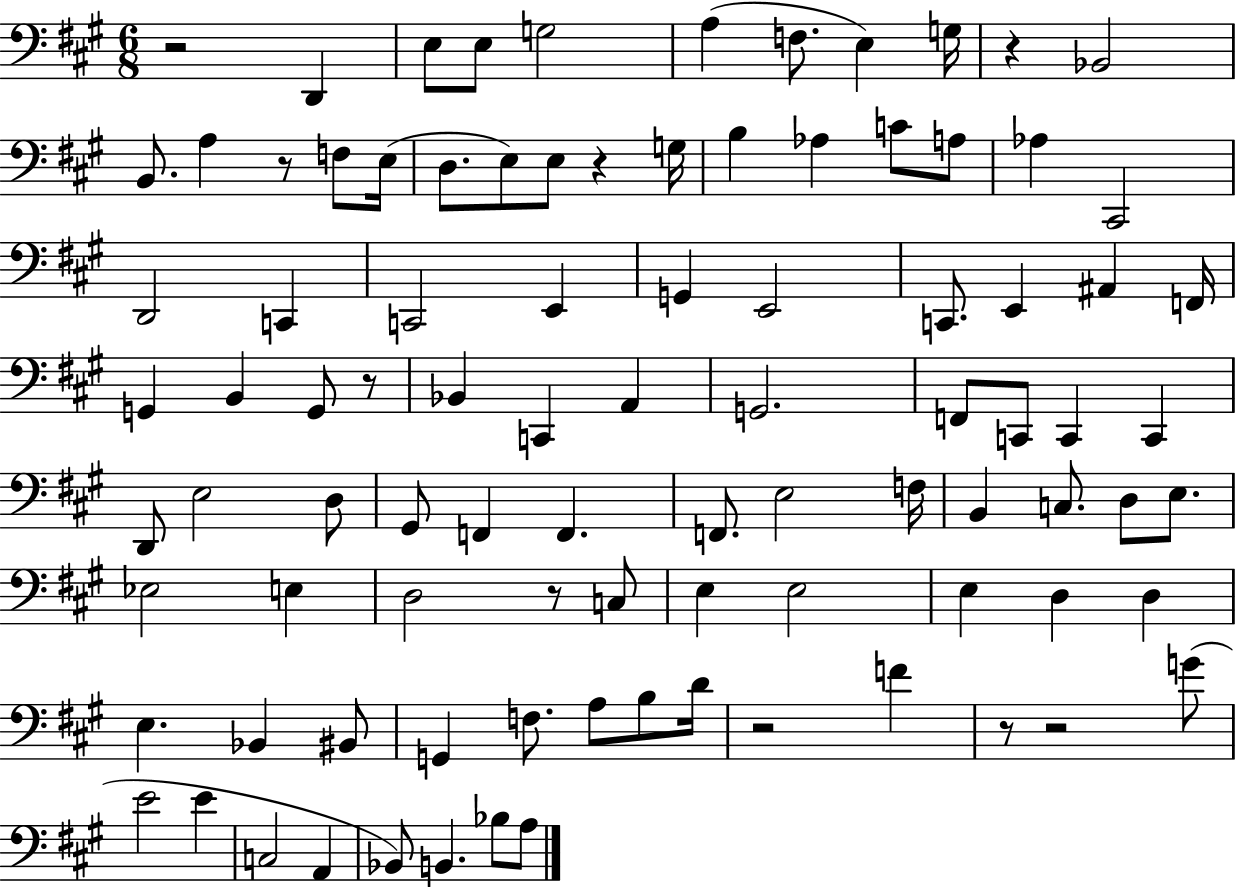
{
  \clef bass
  \numericTimeSignature
  \time 6/8
  \key a \major
  r2 d,4 | e8 e8 g2 | a4( f8. e4) g16 | r4 bes,2 | \break b,8. a4 r8 f8 e16( | d8. e8) e8 r4 g16 | b4 aes4 c'8 a8 | aes4 cis,2 | \break d,2 c,4 | c,2 e,4 | g,4 e,2 | c,8. e,4 ais,4 f,16 | \break g,4 b,4 g,8 r8 | bes,4 c,4 a,4 | g,2. | f,8 c,8 c,4 c,4 | \break d,8 e2 d8 | gis,8 f,4 f,4. | f,8. e2 f16 | b,4 c8. d8 e8. | \break ees2 e4 | d2 r8 c8 | e4 e2 | e4 d4 d4 | \break e4. bes,4 bis,8 | g,4 f8. a8 b8 d'16 | r2 f'4 | r8 r2 g'8( | \break e'2 e'4 | c2 a,4 | bes,8) b,4. bes8 a8 | \bar "|."
}